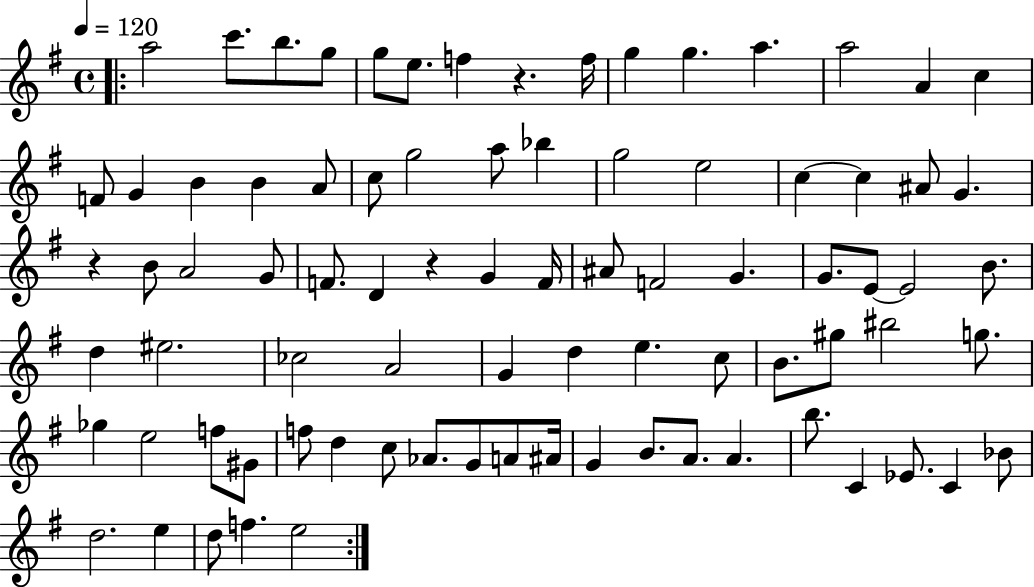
X:1
T:
M:C
L:1/8
Q:1/4=120
K:G
|: a4 c'3/2 b3/2 g | g e3/2 =f2 z3 =f/2 | g2 g3 a3 | a4 A2 c2 |
=F G2 B2 B2 A | c g4 a _b2 | g4 e4 | c2- c2 ^A G3 |
z2 B A4 G | =F3/2 D2 z2 G2 =F/2 | ^A =F4 G3 | G3/2 E- E4 B3/2 |
d2 ^e6 | _c4 A4 | G2 d2 e3 c | B3/2 ^g ^b4 =g3/2 |
_g2 e4 =f ^G | =f d2 c _A3/2 G =A ^A/2 | G2 B3/2 A3/2 A3 | b3/2 C2 _E3/2 C2 _B |
d6 e2 | d =f3 e4 :|